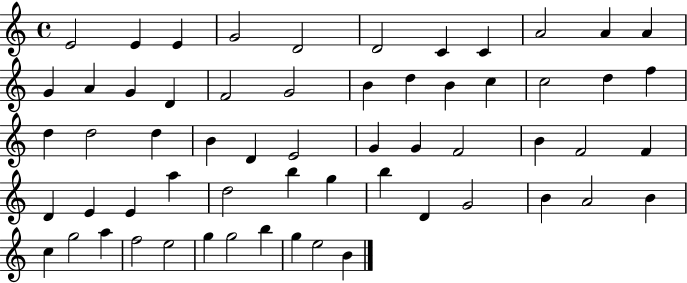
E4/h E4/q E4/q G4/h D4/h D4/h C4/q C4/q A4/h A4/q A4/q G4/q A4/q G4/q D4/q F4/h G4/h B4/q D5/q B4/q C5/q C5/h D5/q F5/q D5/q D5/h D5/q B4/q D4/q E4/h G4/q G4/q F4/h B4/q F4/h F4/q D4/q E4/q E4/q A5/q D5/h B5/q G5/q B5/q D4/q G4/h B4/q A4/h B4/q C5/q G5/h A5/q F5/h E5/h G5/q G5/h B5/q G5/q E5/h B4/q